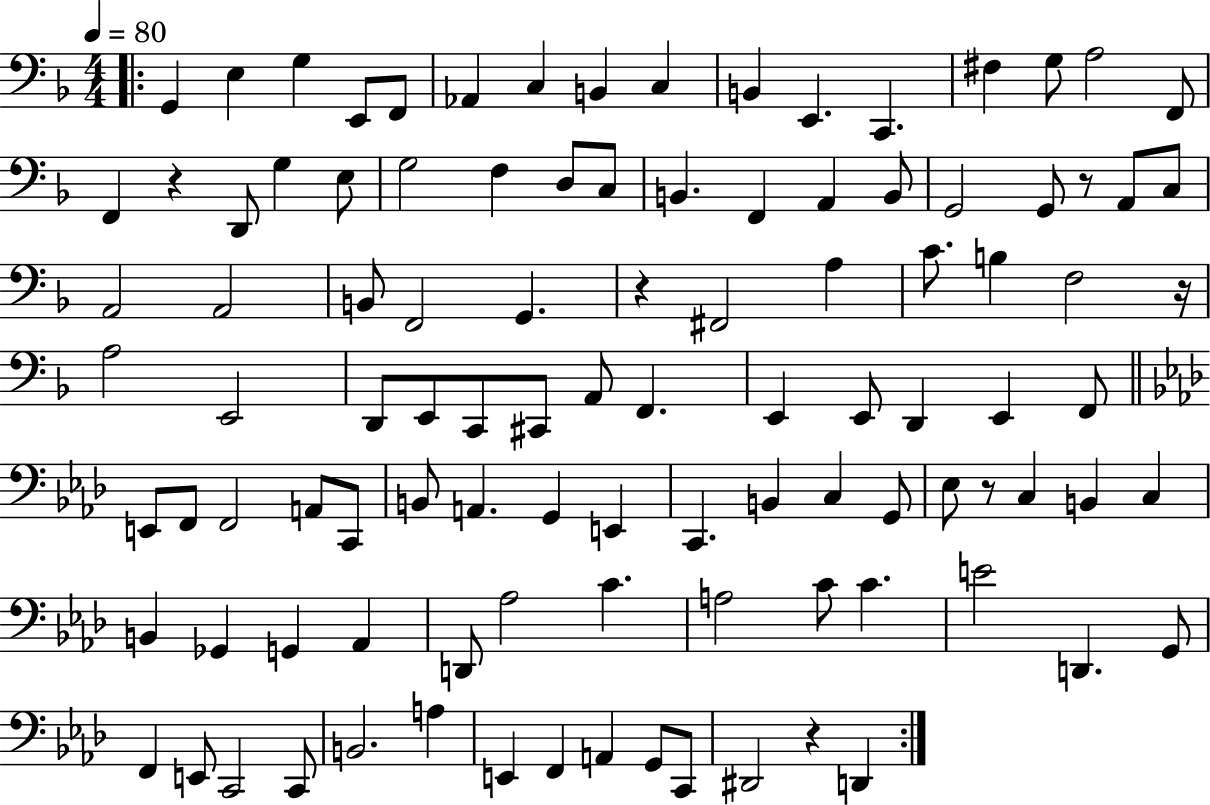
G2/q E3/q G3/q E2/e F2/e Ab2/q C3/q B2/q C3/q B2/q E2/q. C2/q. F#3/q G3/e A3/h F2/e F2/q R/q D2/e G3/q E3/e G3/h F3/q D3/e C3/e B2/q. F2/q A2/q B2/e G2/h G2/e R/e A2/e C3/e A2/h A2/h B2/e F2/h G2/q. R/q F#2/h A3/q C4/e. B3/q F3/h R/s A3/h E2/h D2/e E2/e C2/e C#2/e A2/e F2/q. E2/q E2/e D2/q E2/q F2/e E2/e F2/e F2/h A2/e C2/e B2/e A2/q. G2/q E2/q C2/q. B2/q C3/q G2/e Eb3/e R/e C3/q B2/q C3/q B2/q Gb2/q G2/q Ab2/q D2/e Ab3/h C4/q. A3/h C4/e C4/q. E4/h D2/q. G2/e F2/q E2/e C2/h C2/e B2/h. A3/q E2/q F2/q A2/q G2/e C2/e D#2/h R/q D2/q